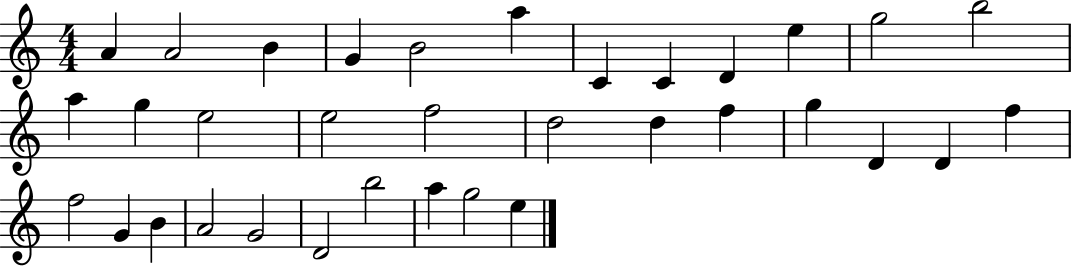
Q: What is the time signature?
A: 4/4